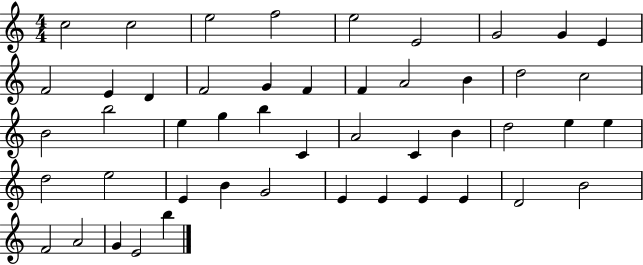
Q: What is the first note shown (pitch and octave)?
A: C5